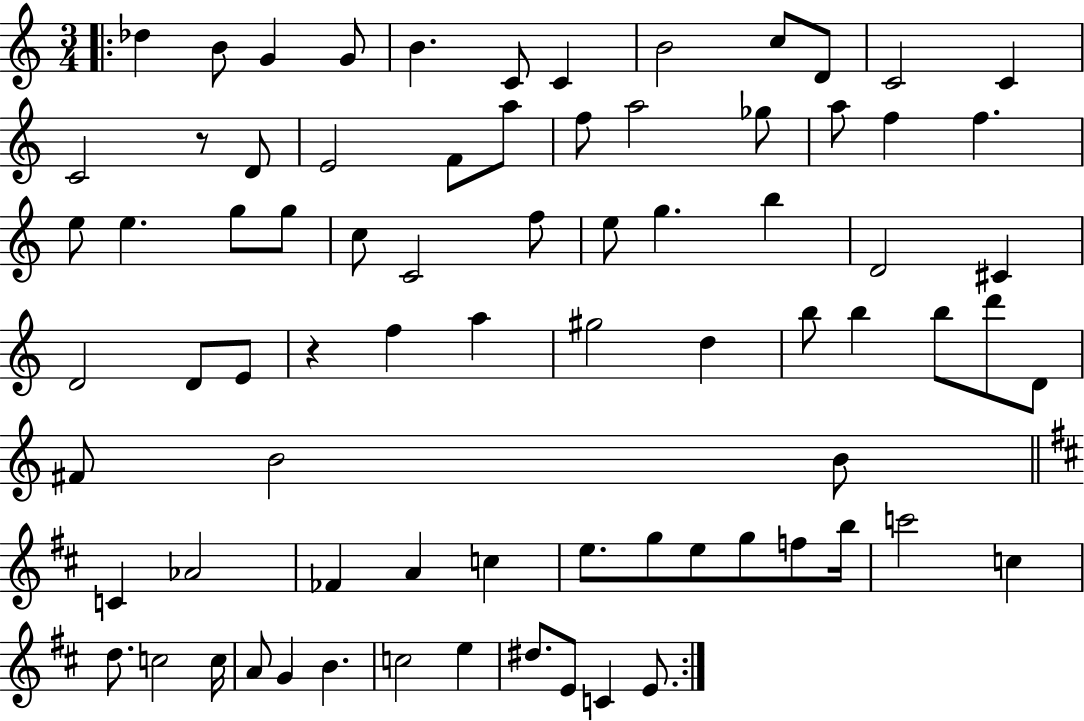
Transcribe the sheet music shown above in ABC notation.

X:1
T:
M:3/4
L:1/8
K:C
|: _d2 B G2 G | B3 C C2 | B4 c D | C4 C2 |
C4 z D | E4 F a | f a4 _g | a f2 f3 |
e e3 g g | c C4 f | e g3 b2 | D4 ^C2 |
D4 D E | z2 f2 a2 | ^g4 d2 | b b2 b d' D |
^F B4 B ||
K:Bm
=C2 _A4 | _F2 A2 =c2 | e3/2 g e g =f b/2 | =c'4 =c2 |
d3/2 =c4 =c/2 | A G2 B3 | =c4 e2 | ^d3/2 E =C2 E3/2 :|